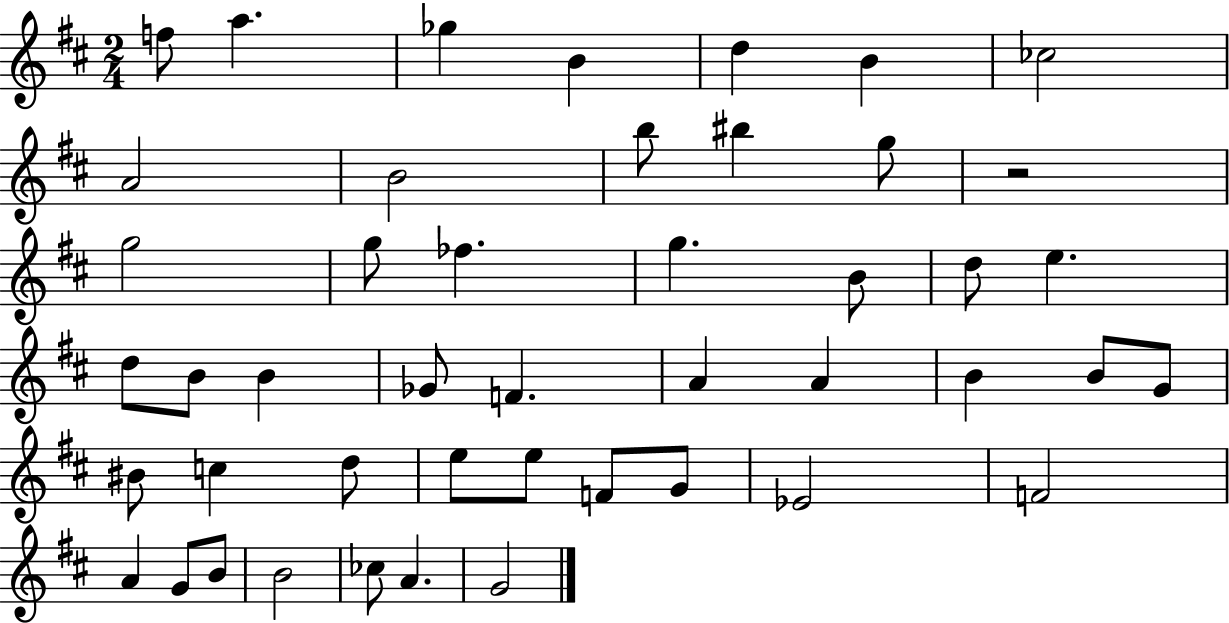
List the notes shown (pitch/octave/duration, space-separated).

F5/e A5/q. Gb5/q B4/q D5/q B4/q Cb5/h A4/h B4/h B5/e B#5/q G5/e R/h G5/h G5/e Fb5/q. G5/q. B4/e D5/e E5/q. D5/e B4/e B4/q Gb4/e F4/q. A4/q A4/q B4/q B4/e G4/e B#4/e C5/q D5/e E5/e E5/e F4/e G4/e Eb4/h F4/h A4/q G4/e B4/e B4/h Cb5/e A4/q. G4/h